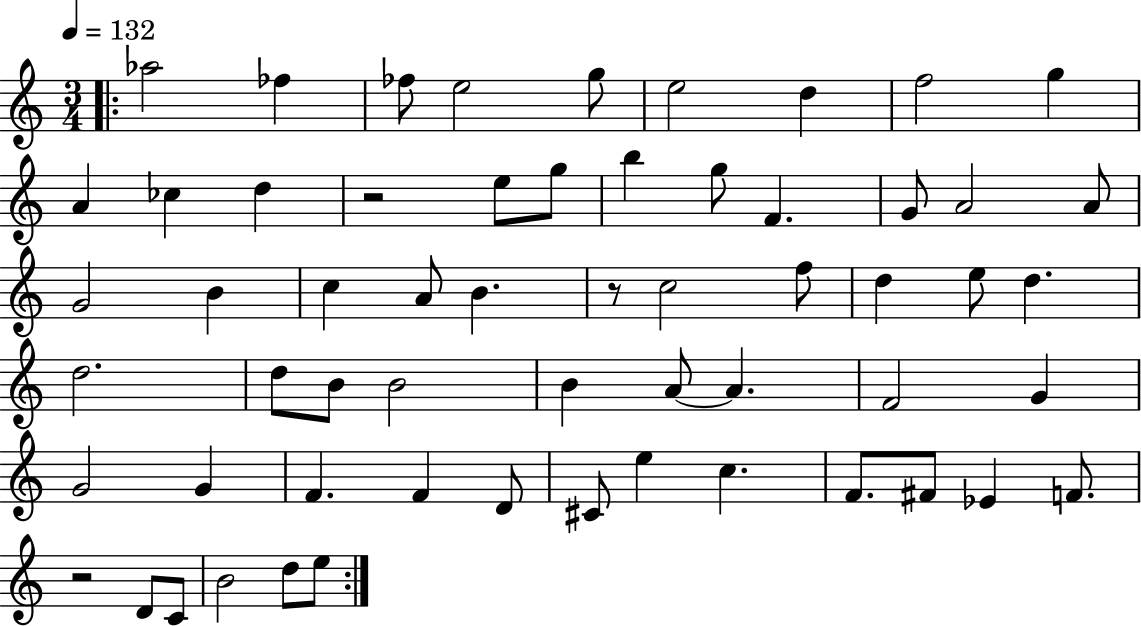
X:1
T:
M:3/4
L:1/8
Q:1/4=132
K:C
|: _a4 _f2 | _f e4 g | e4 d2 | f4 g2 |
A2 _c2 d2 | z4 e g | b2 g F3 | G A4 A |
G4 B2 | c2 A B3 | z c4 f | d2 e d3 |
d6 | d B B4 | B2 A- A3 | F4 G2 |
G4 G2 | F3 F2 D | ^C e2 =c3 | F3/2 ^F _E2 =F3/2 |
z4 D C | B4 d e :|